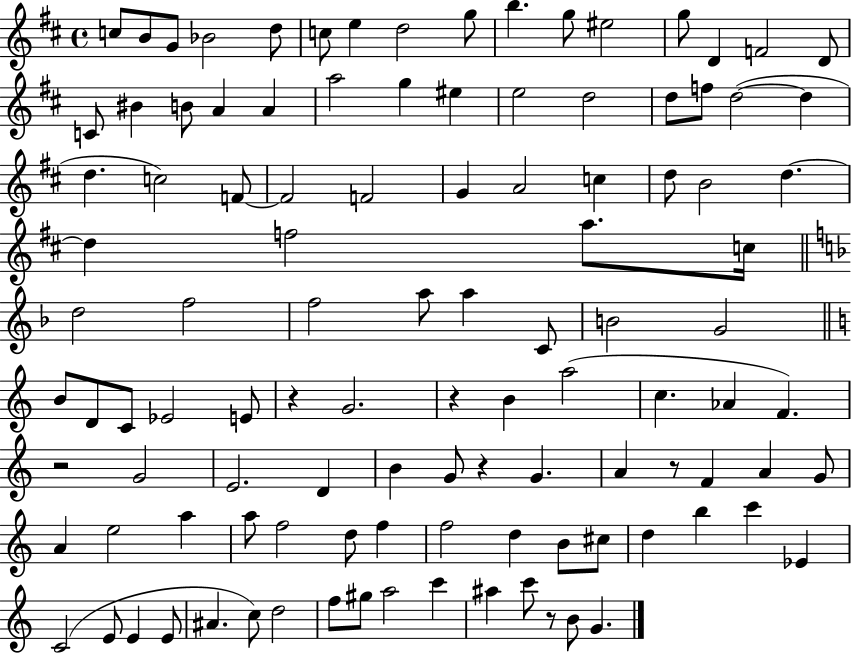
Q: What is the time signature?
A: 4/4